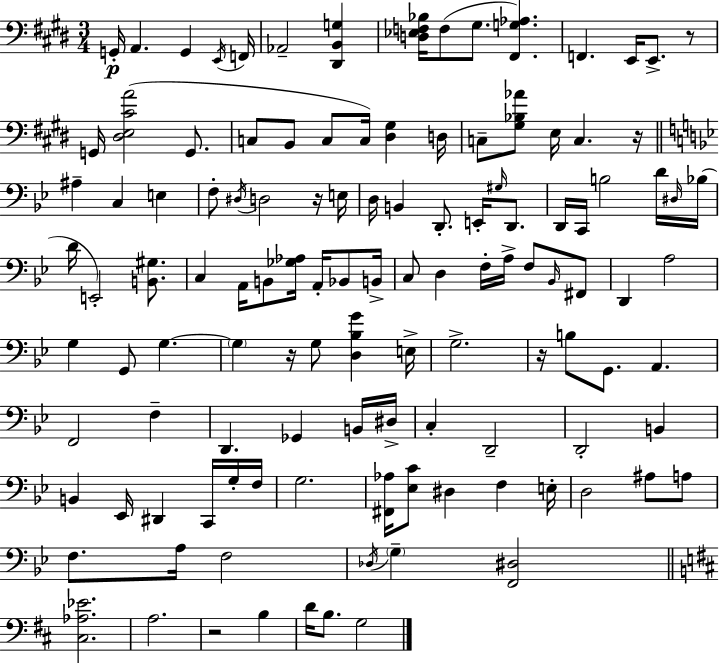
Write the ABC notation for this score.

X:1
T:
M:3/4
L:1/8
K:E clef=bass
!p!.=G,,/2 A,,3 =G,,2 {/E,,/2} =F,,/2 | !tenuto!_A,,4 [D,,B,,=G,]2 | [=D,_E,=F,_B,]/2 (=F, G,3/2 [^F,,=G,_A,]3) | =F,,3 E,,/2 !accent!E,,3/2 z |
=G,,/2 ([D,E,CA]4 =G,,3/2 | =C, B,, =C, =C,/2) [D,G,]2 =D,/2 | !tenuto!=C, [G,_B,_A] E,/2 =C,3 z/2 ||
K:Bb clef=bass
!tenuto!^A,2 C,2 =E,2 | .F, {/^D,/2} =D,4 z/2 =E,/2 | D,/2 =B,,2 .D,,3/2 .=E,,/2 {^G,/2} D,,3/2 | D,,/2 C,,/2 =B,4 D/2 {^D,/2} (_B,/2 |
D/2 .=E,,4) [=B,,^G,]3/2 | C,2 A,,/2 =B,, [_G,_A,]/2 .=A,,/2 _B,, !accent!=B,,/2 | C, D,2 .F,/2 !accent!A,/2 F, {B,,/2} ^F,, | D,,2 A,4 |
G,2 G,, G,3- | G,2 z/2 G, [D,B,G]2 !accent!=E,/2 | !accent!G,6 | z/2 =B, G,,3/2 A,,3 |
F,,4 !tenuto!F,2 | D,,3 _G,,2 =B,,/2 !accent!^D,/2 | .C,2 !tenuto!D,,4 | .D,,4 =B,,2 |
=B,,2 E,,/2 ^D,,2 C,,/2 .G,/2 F,/2 | G,6 | [^F,,_A,]/2 [E,C] ^D,2 =F,2 .=E,/2 | D,4 ^A, =A, |
F,3/2 A,/2 F,4 | {/_D,/2} !tenuto!G,2 [F,,^D,]4 ||
K:D clef=bass
[C,_A,_E]6 | A,6 | z4 B,2 | D/2 B,3/2 G,4 |]